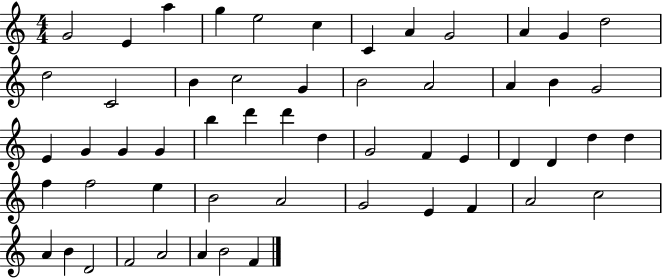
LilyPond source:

{
  \clef treble
  \numericTimeSignature
  \time 4/4
  \key c \major
  g'2 e'4 a''4 | g''4 e''2 c''4 | c'4 a'4 g'2 | a'4 g'4 d''2 | \break d''2 c'2 | b'4 c''2 g'4 | b'2 a'2 | a'4 b'4 g'2 | \break e'4 g'4 g'4 g'4 | b''4 d'''4 d'''4 d''4 | g'2 f'4 e'4 | d'4 d'4 d''4 d''4 | \break f''4 f''2 e''4 | b'2 a'2 | g'2 e'4 f'4 | a'2 c''2 | \break a'4 b'4 d'2 | f'2 a'2 | a'4 b'2 f'4 | \bar "|."
}